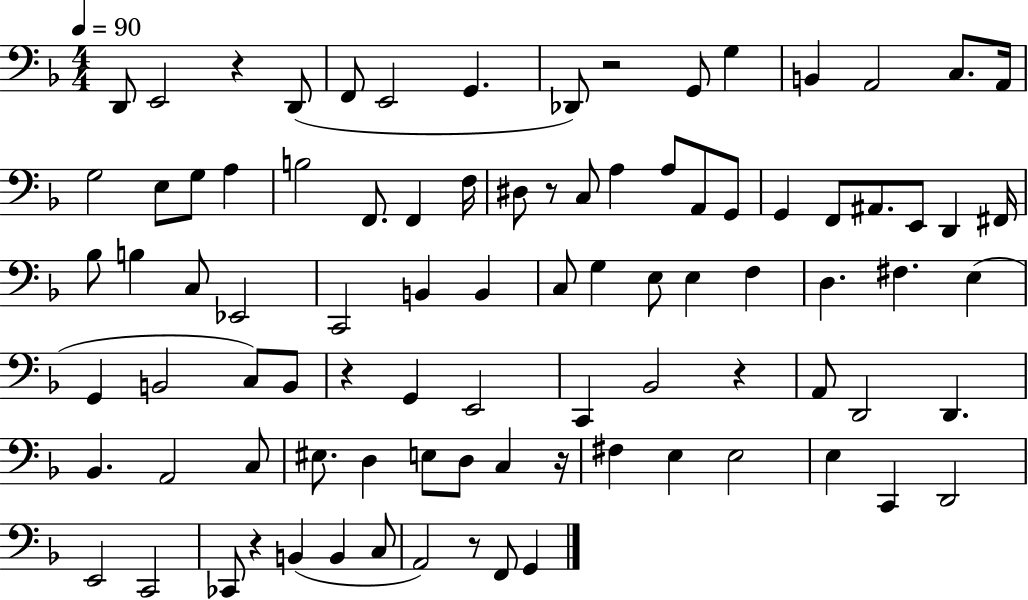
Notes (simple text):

D2/e E2/h R/q D2/e F2/e E2/h G2/q. Db2/e R/h G2/e G3/q B2/q A2/h C3/e. A2/s G3/h E3/e G3/e A3/q B3/h F2/e. F2/q F3/s D#3/e R/e C3/e A3/q A3/e A2/e G2/e G2/q F2/e A#2/e. E2/e D2/q F#2/s Bb3/e B3/q C3/e Eb2/h C2/h B2/q B2/q C3/e G3/q E3/e E3/q F3/q D3/q. F#3/q. E3/q G2/q B2/h C3/e B2/e R/q G2/q E2/h C2/q Bb2/h R/q A2/e D2/h D2/q. Bb2/q. A2/h C3/e E#3/e. D3/q E3/e D3/e C3/q R/s F#3/q E3/q E3/h E3/q C2/q D2/h E2/h C2/h Cb2/e R/q B2/q B2/q C3/e A2/h R/e F2/e G2/q